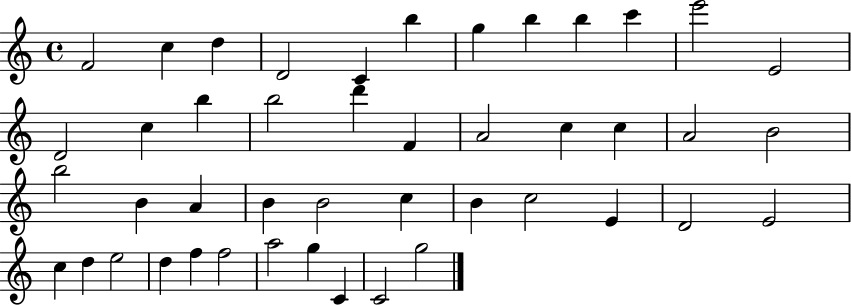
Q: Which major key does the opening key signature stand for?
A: C major